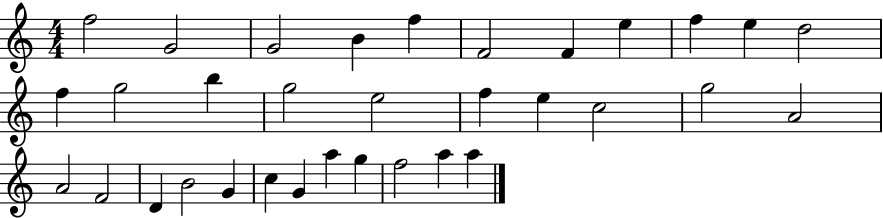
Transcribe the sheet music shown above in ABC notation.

X:1
T:
M:4/4
L:1/8
K:C
f4 G4 | G4 B2 f2 | F4 F2 e2 | f2 e2 d4 |
f2 g4 b2 | g4 e4 | f2 e2 c4 | g4 A4 |
A4 F4 | D2 B4 G2 | c2 G2 a2 g2 | f4 a2 a2 |]